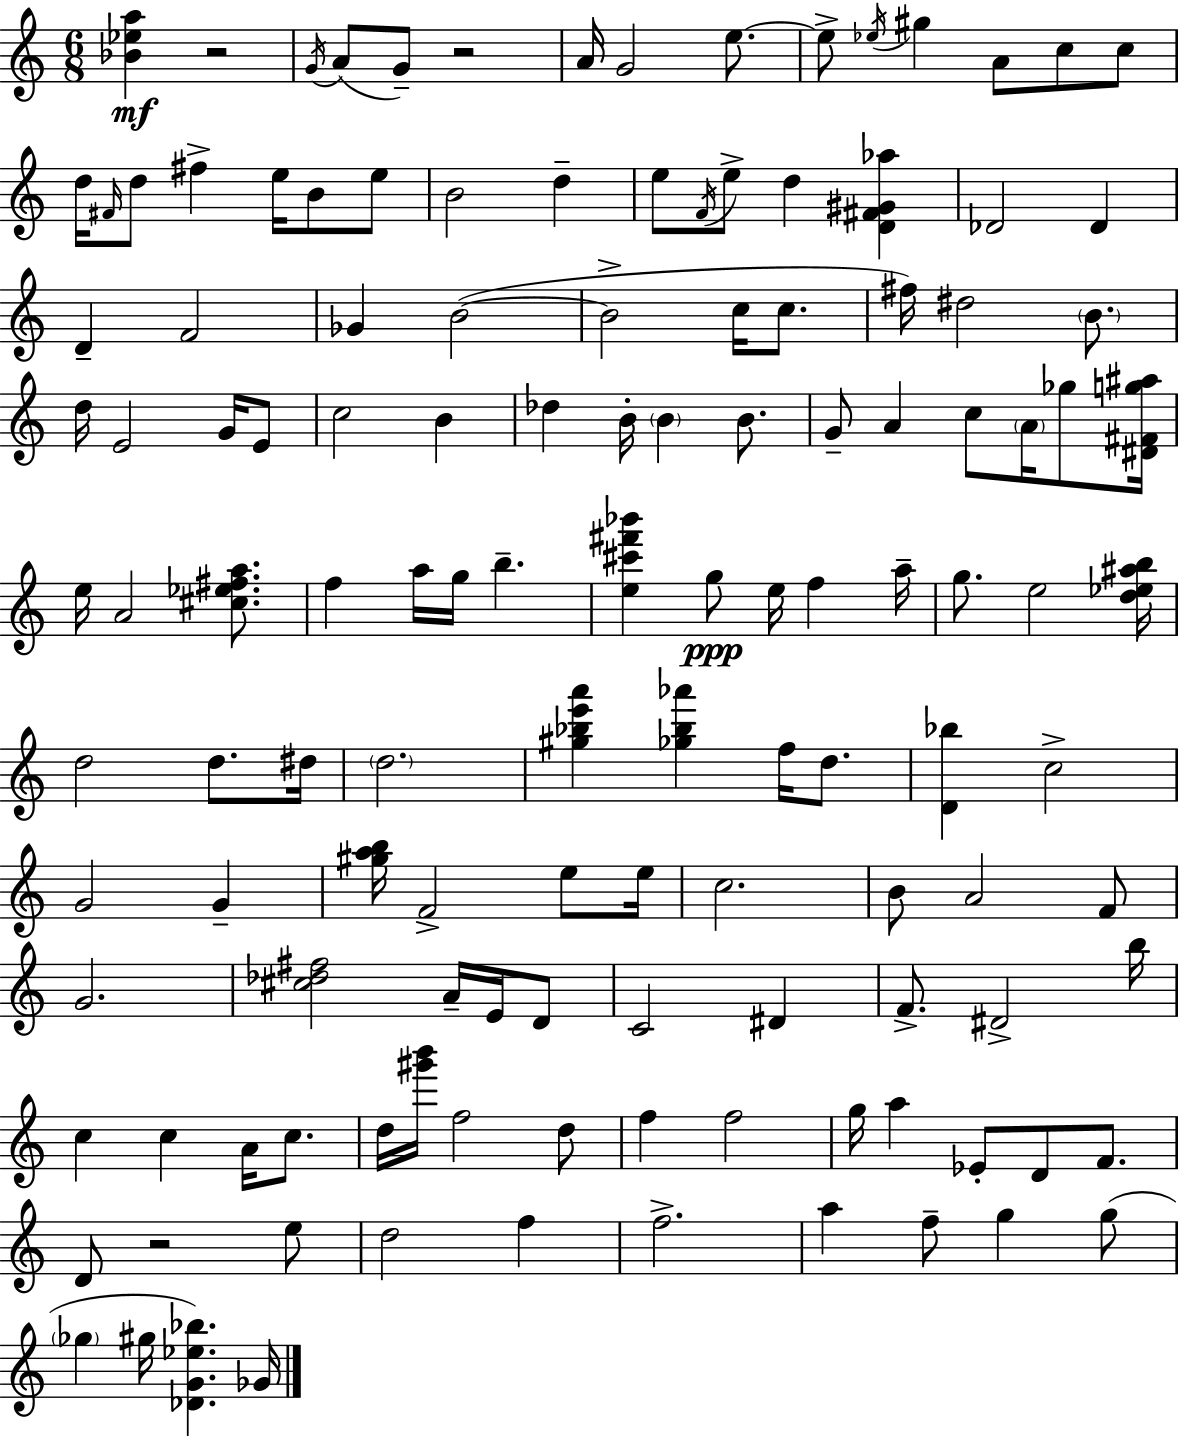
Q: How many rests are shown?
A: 3